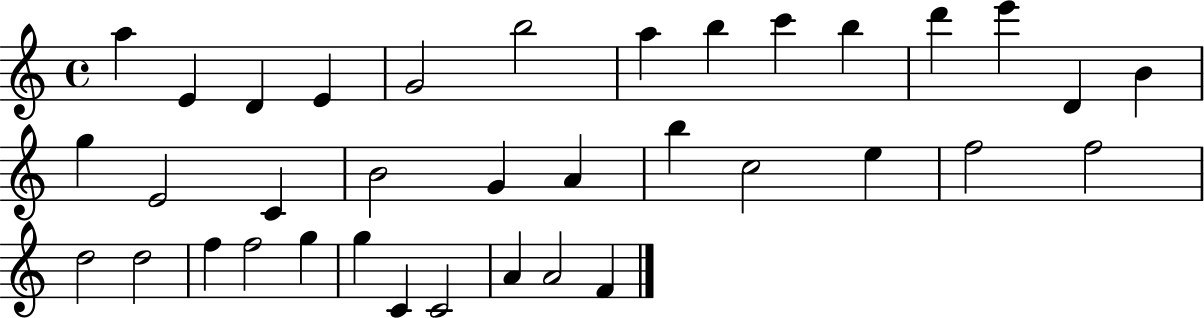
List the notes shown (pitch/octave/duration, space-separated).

A5/q E4/q D4/q E4/q G4/h B5/h A5/q B5/q C6/q B5/q D6/q E6/q D4/q B4/q G5/q E4/h C4/q B4/h G4/q A4/q B5/q C5/h E5/q F5/h F5/h D5/h D5/h F5/q F5/h G5/q G5/q C4/q C4/h A4/q A4/h F4/q